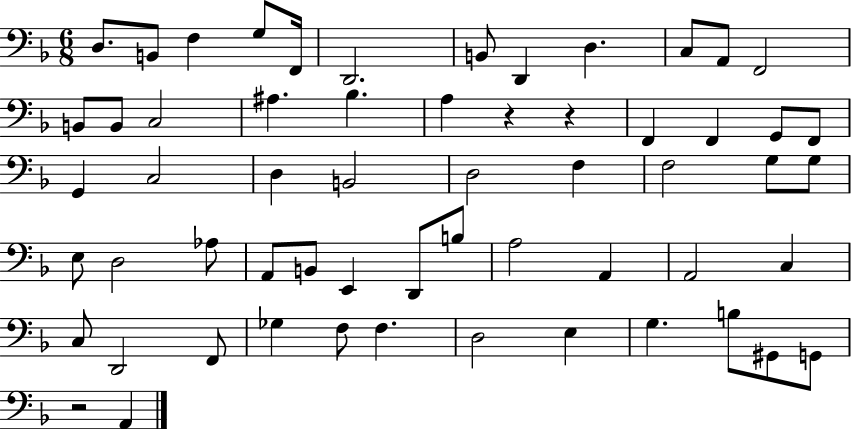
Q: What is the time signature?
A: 6/8